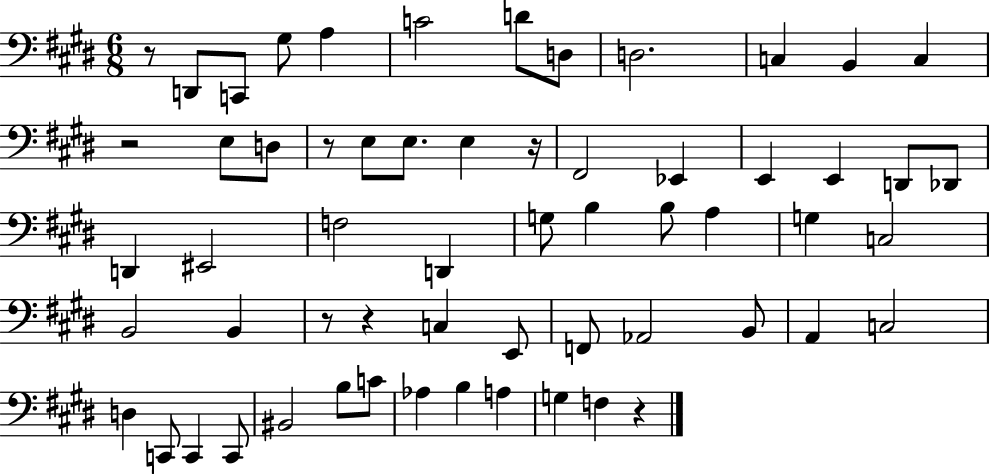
R/e D2/e C2/e G#3/e A3/q C4/h D4/e D3/e D3/h. C3/q B2/q C3/q R/h E3/e D3/e R/e E3/e E3/e. E3/q R/s F#2/h Eb2/q E2/q E2/q D2/e Db2/e D2/q E#2/h F3/h D2/q G3/e B3/q B3/e A3/q G3/q C3/h B2/h B2/q R/e R/q C3/q E2/e F2/e Ab2/h B2/e A2/q C3/h D3/q C2/e C2/q C2/e B#2/h B3/e C4/e Ab3/q B3/q A3/q G3/q F3/q R/q